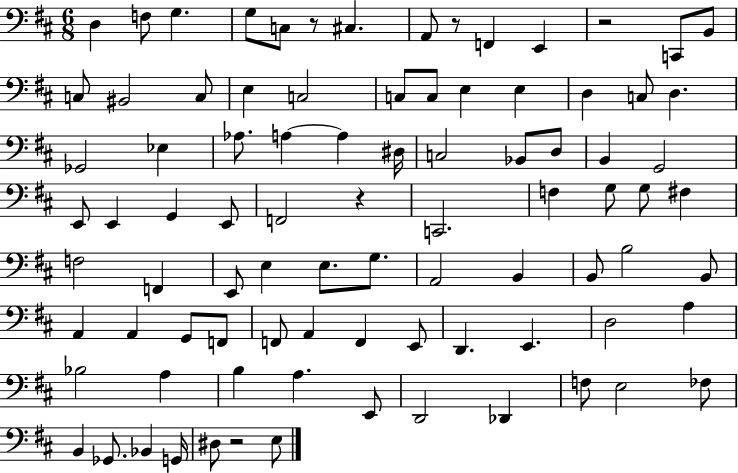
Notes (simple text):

D3/q F3/e G3/q. G3/e C3/e R/e C#3/q. A2/e R/e F2/q E2/q R/h C2/e B2/e C3/e B#2/h C3/e E3/q C3/h C3/e C3/e E3/q E3/q D3/q C3/e D3/q. Gb2/h Eb3/q Ab3/e. A3/q A3/q D#3/s C3/h Bb2/e D3/e B2/q G2/h E2/e E2/q G2/q E2/e F2/h R/q C2/h. F3/q G3/e G3/e F#3/q F3/h F2/q E2/e E3/q E3/e. G3/e. A2/h B2/q B2/e B3/h B2/e A2/q A2/q G2/e F2/e F2/e A2/q F2/q E2/e D2/q. E2/q. D3/h A3/q Bb3/h A3/q B3/q A3/q. E2/e D2/h Db2/q F3/e E3/h Fb3/e B2/q Gb2/e. Bb2/q G2/s D#3/e R/h E3/e